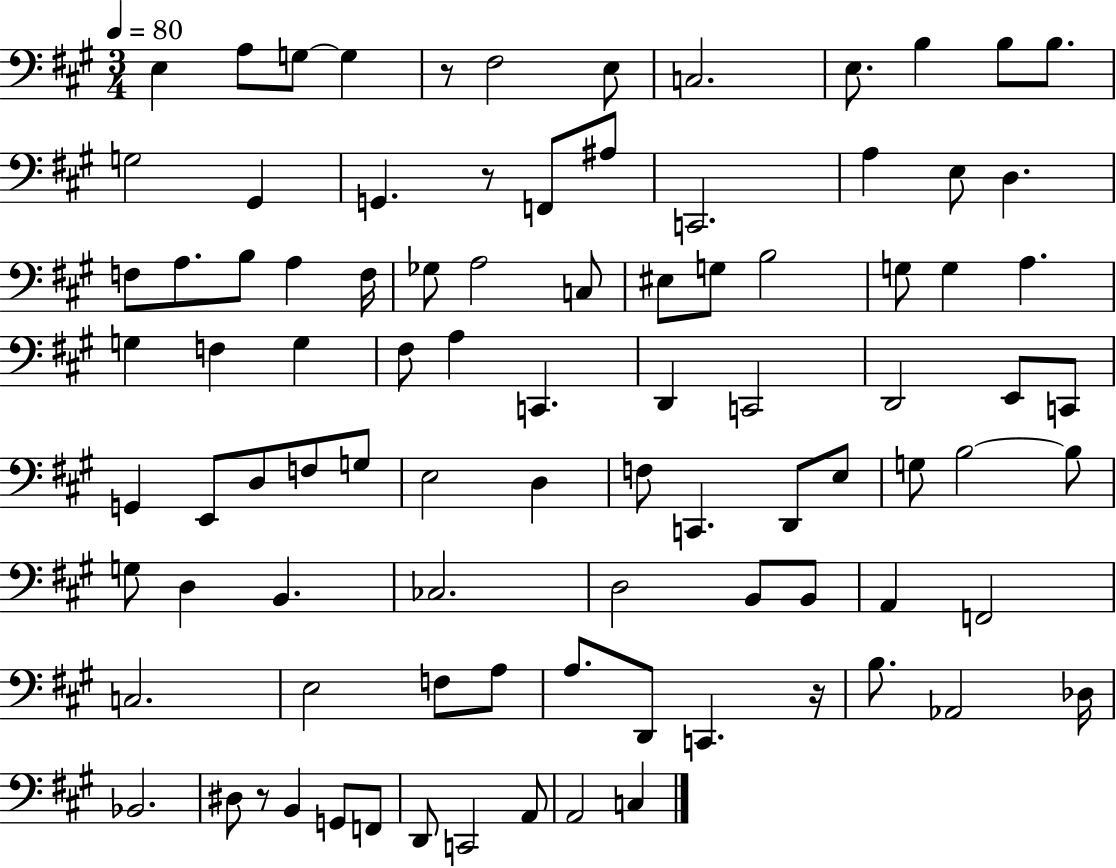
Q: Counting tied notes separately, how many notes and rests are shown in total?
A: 92